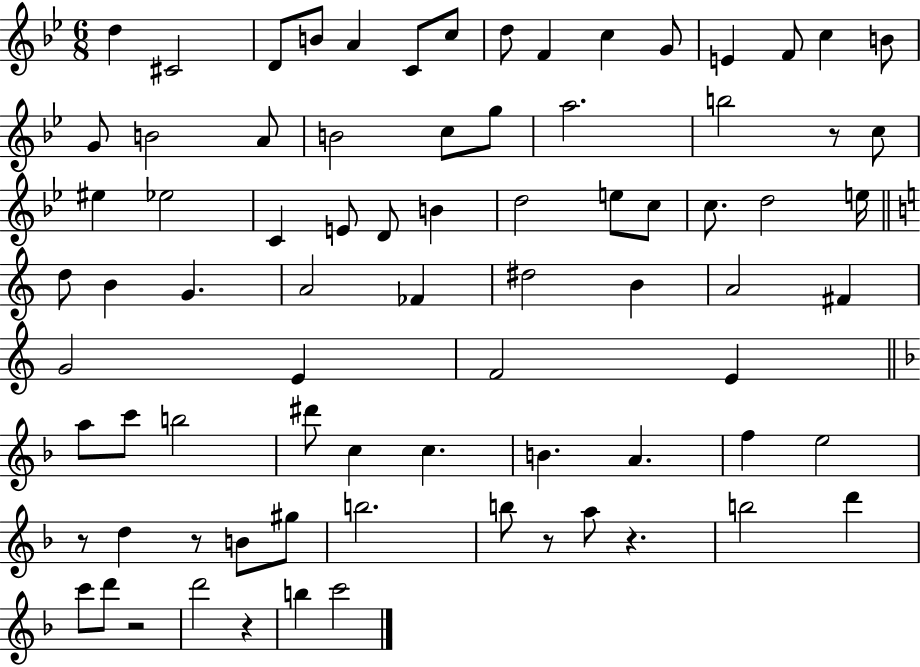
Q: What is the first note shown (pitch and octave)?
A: D5